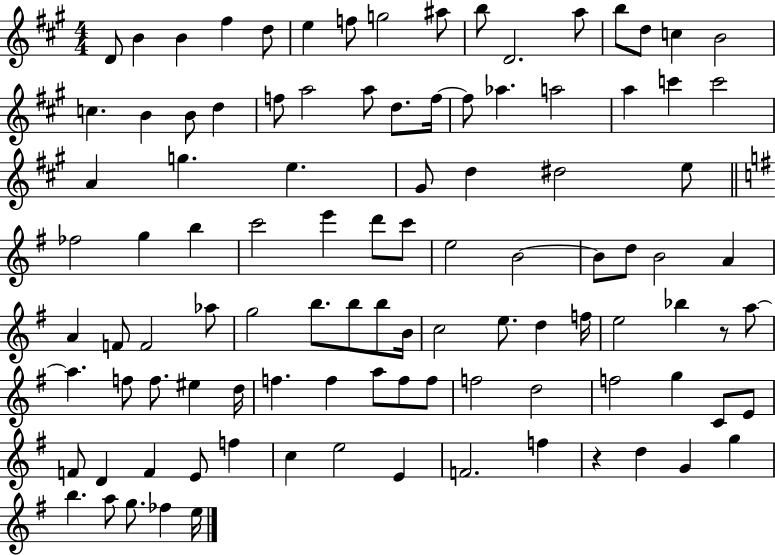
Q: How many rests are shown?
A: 2